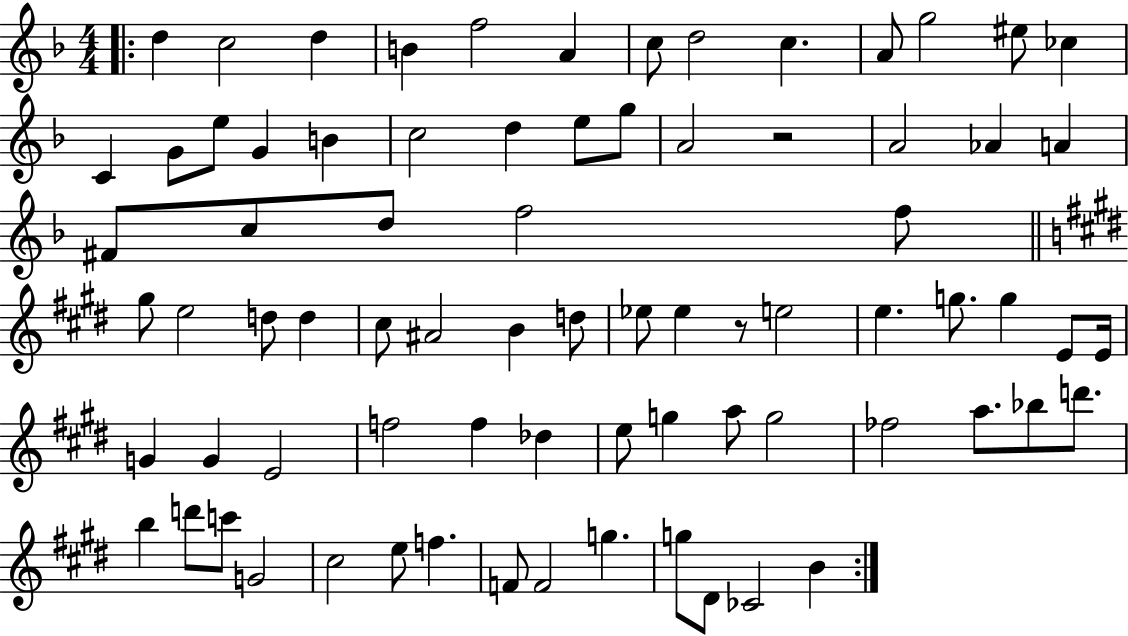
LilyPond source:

{
  \clef treble
  \numericTimeSignature
  \time 4/4
  \key f \major
  \repeat volta 2 { \bar ".|:" d''4 c''2 d''4 | b'4 f''2 a'4 | c''8 d''2 c''4. | a'8 g''2 eis''8 ces''4 | \break c'4 g'8 e''8 g'4 b'4 | c''2 d''4 e''8 g''8 | a'2 r2 | a'2 aes'4 a'4 | \break fis'8 c''8 d''8 f''2 f''8 | \bar "||" \break \key e \major gis''8 e''2 d''8 d''4 | cis''8 ais'2 b'4 d''8 | ees''8 ees''4 r8 e''2 | e''4. g''8. g''4 e'8 e'16 | \break g'4 g'4 e'2 | f''2 f''4 des''4 | e''8 g''4 a''8 g''2 | fes''2 a''8. bes''8 d'''8. | \break b''4 d'''8 c'''8 g'2 | cis''2 e''8 f''4. | f'8 f'2 g''4. | g''8 dis'8 ces'2 b'4 | \break }
}